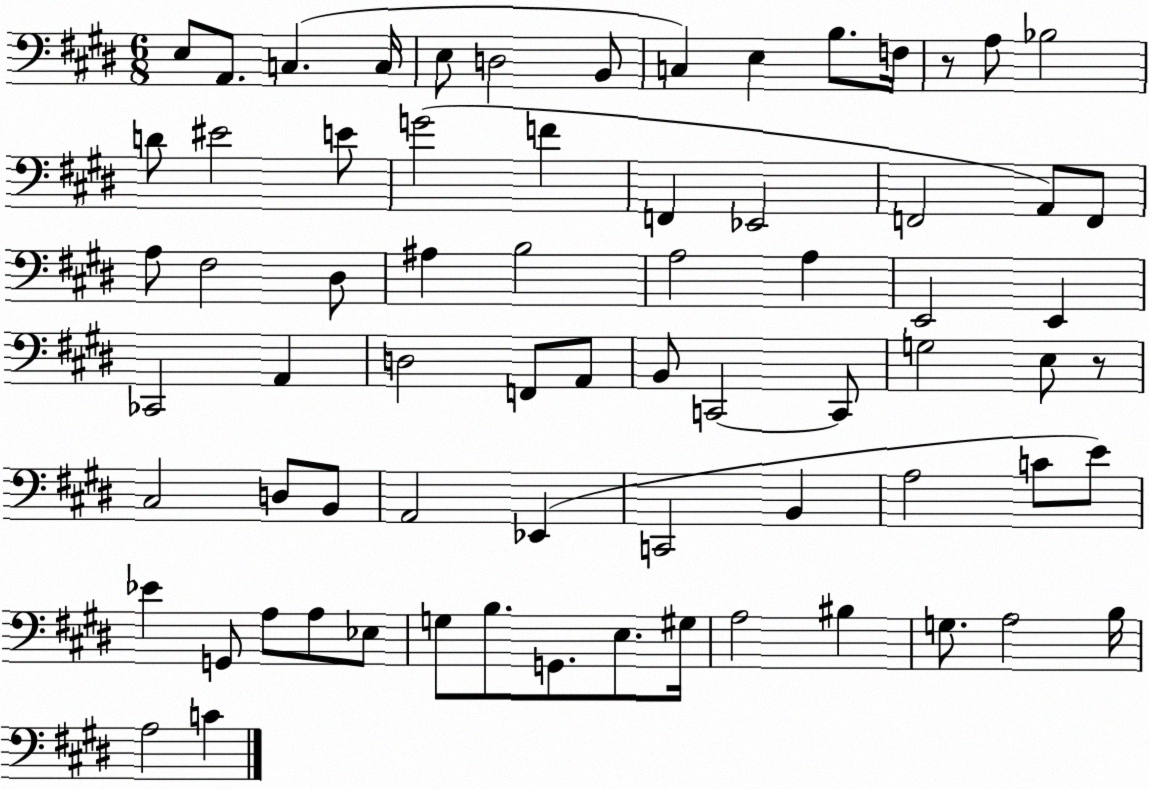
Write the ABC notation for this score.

X:1
T:
M:6/8
L:1/8
K:E clef=bass
E, A,,3/2 (=C,3 =C,/2 | E, =D,4 B,, | =C,2) E,2 B,3/2 =F,/2 | z A, _B,4 |
=D ^E4 =E | (=G4 =F2 | =F,,2 _E,,4 | =F,,4 A,,) =F,, |
A, F,4 D, | ^A,2 B,4 | A,4 A,2 | E,,4 E,,2 |
_C,,4 A,,2 | =D,4 =F,, A,, | B,, =C,,4- =C,, | =G,4 E, z |
C,4 =D, B,, | A,,4 (_E,,2 | =C,,4 B,,2 | A,4 =C E) |
_E2 =G,, A, A, _E, | =G, B,3/2 =G,,3/2 E,3/2 ^G,/2 | A,4 ^B,2 | =G,3/2 A,4 B,/2 |
A,4 =C2 |]